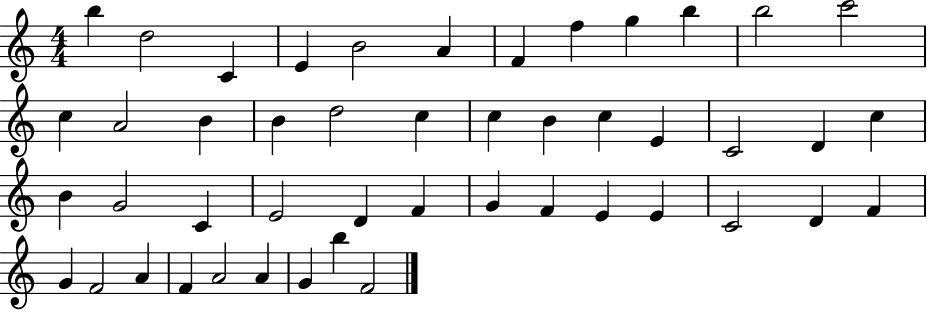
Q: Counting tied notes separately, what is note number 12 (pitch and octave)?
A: C6